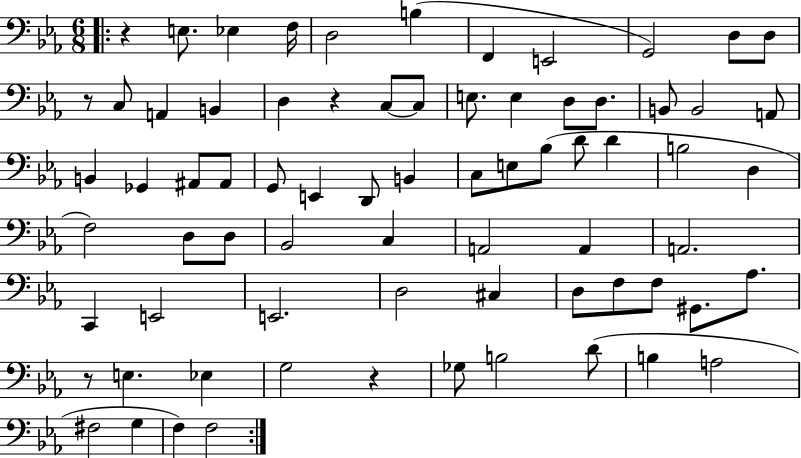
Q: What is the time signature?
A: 6/8